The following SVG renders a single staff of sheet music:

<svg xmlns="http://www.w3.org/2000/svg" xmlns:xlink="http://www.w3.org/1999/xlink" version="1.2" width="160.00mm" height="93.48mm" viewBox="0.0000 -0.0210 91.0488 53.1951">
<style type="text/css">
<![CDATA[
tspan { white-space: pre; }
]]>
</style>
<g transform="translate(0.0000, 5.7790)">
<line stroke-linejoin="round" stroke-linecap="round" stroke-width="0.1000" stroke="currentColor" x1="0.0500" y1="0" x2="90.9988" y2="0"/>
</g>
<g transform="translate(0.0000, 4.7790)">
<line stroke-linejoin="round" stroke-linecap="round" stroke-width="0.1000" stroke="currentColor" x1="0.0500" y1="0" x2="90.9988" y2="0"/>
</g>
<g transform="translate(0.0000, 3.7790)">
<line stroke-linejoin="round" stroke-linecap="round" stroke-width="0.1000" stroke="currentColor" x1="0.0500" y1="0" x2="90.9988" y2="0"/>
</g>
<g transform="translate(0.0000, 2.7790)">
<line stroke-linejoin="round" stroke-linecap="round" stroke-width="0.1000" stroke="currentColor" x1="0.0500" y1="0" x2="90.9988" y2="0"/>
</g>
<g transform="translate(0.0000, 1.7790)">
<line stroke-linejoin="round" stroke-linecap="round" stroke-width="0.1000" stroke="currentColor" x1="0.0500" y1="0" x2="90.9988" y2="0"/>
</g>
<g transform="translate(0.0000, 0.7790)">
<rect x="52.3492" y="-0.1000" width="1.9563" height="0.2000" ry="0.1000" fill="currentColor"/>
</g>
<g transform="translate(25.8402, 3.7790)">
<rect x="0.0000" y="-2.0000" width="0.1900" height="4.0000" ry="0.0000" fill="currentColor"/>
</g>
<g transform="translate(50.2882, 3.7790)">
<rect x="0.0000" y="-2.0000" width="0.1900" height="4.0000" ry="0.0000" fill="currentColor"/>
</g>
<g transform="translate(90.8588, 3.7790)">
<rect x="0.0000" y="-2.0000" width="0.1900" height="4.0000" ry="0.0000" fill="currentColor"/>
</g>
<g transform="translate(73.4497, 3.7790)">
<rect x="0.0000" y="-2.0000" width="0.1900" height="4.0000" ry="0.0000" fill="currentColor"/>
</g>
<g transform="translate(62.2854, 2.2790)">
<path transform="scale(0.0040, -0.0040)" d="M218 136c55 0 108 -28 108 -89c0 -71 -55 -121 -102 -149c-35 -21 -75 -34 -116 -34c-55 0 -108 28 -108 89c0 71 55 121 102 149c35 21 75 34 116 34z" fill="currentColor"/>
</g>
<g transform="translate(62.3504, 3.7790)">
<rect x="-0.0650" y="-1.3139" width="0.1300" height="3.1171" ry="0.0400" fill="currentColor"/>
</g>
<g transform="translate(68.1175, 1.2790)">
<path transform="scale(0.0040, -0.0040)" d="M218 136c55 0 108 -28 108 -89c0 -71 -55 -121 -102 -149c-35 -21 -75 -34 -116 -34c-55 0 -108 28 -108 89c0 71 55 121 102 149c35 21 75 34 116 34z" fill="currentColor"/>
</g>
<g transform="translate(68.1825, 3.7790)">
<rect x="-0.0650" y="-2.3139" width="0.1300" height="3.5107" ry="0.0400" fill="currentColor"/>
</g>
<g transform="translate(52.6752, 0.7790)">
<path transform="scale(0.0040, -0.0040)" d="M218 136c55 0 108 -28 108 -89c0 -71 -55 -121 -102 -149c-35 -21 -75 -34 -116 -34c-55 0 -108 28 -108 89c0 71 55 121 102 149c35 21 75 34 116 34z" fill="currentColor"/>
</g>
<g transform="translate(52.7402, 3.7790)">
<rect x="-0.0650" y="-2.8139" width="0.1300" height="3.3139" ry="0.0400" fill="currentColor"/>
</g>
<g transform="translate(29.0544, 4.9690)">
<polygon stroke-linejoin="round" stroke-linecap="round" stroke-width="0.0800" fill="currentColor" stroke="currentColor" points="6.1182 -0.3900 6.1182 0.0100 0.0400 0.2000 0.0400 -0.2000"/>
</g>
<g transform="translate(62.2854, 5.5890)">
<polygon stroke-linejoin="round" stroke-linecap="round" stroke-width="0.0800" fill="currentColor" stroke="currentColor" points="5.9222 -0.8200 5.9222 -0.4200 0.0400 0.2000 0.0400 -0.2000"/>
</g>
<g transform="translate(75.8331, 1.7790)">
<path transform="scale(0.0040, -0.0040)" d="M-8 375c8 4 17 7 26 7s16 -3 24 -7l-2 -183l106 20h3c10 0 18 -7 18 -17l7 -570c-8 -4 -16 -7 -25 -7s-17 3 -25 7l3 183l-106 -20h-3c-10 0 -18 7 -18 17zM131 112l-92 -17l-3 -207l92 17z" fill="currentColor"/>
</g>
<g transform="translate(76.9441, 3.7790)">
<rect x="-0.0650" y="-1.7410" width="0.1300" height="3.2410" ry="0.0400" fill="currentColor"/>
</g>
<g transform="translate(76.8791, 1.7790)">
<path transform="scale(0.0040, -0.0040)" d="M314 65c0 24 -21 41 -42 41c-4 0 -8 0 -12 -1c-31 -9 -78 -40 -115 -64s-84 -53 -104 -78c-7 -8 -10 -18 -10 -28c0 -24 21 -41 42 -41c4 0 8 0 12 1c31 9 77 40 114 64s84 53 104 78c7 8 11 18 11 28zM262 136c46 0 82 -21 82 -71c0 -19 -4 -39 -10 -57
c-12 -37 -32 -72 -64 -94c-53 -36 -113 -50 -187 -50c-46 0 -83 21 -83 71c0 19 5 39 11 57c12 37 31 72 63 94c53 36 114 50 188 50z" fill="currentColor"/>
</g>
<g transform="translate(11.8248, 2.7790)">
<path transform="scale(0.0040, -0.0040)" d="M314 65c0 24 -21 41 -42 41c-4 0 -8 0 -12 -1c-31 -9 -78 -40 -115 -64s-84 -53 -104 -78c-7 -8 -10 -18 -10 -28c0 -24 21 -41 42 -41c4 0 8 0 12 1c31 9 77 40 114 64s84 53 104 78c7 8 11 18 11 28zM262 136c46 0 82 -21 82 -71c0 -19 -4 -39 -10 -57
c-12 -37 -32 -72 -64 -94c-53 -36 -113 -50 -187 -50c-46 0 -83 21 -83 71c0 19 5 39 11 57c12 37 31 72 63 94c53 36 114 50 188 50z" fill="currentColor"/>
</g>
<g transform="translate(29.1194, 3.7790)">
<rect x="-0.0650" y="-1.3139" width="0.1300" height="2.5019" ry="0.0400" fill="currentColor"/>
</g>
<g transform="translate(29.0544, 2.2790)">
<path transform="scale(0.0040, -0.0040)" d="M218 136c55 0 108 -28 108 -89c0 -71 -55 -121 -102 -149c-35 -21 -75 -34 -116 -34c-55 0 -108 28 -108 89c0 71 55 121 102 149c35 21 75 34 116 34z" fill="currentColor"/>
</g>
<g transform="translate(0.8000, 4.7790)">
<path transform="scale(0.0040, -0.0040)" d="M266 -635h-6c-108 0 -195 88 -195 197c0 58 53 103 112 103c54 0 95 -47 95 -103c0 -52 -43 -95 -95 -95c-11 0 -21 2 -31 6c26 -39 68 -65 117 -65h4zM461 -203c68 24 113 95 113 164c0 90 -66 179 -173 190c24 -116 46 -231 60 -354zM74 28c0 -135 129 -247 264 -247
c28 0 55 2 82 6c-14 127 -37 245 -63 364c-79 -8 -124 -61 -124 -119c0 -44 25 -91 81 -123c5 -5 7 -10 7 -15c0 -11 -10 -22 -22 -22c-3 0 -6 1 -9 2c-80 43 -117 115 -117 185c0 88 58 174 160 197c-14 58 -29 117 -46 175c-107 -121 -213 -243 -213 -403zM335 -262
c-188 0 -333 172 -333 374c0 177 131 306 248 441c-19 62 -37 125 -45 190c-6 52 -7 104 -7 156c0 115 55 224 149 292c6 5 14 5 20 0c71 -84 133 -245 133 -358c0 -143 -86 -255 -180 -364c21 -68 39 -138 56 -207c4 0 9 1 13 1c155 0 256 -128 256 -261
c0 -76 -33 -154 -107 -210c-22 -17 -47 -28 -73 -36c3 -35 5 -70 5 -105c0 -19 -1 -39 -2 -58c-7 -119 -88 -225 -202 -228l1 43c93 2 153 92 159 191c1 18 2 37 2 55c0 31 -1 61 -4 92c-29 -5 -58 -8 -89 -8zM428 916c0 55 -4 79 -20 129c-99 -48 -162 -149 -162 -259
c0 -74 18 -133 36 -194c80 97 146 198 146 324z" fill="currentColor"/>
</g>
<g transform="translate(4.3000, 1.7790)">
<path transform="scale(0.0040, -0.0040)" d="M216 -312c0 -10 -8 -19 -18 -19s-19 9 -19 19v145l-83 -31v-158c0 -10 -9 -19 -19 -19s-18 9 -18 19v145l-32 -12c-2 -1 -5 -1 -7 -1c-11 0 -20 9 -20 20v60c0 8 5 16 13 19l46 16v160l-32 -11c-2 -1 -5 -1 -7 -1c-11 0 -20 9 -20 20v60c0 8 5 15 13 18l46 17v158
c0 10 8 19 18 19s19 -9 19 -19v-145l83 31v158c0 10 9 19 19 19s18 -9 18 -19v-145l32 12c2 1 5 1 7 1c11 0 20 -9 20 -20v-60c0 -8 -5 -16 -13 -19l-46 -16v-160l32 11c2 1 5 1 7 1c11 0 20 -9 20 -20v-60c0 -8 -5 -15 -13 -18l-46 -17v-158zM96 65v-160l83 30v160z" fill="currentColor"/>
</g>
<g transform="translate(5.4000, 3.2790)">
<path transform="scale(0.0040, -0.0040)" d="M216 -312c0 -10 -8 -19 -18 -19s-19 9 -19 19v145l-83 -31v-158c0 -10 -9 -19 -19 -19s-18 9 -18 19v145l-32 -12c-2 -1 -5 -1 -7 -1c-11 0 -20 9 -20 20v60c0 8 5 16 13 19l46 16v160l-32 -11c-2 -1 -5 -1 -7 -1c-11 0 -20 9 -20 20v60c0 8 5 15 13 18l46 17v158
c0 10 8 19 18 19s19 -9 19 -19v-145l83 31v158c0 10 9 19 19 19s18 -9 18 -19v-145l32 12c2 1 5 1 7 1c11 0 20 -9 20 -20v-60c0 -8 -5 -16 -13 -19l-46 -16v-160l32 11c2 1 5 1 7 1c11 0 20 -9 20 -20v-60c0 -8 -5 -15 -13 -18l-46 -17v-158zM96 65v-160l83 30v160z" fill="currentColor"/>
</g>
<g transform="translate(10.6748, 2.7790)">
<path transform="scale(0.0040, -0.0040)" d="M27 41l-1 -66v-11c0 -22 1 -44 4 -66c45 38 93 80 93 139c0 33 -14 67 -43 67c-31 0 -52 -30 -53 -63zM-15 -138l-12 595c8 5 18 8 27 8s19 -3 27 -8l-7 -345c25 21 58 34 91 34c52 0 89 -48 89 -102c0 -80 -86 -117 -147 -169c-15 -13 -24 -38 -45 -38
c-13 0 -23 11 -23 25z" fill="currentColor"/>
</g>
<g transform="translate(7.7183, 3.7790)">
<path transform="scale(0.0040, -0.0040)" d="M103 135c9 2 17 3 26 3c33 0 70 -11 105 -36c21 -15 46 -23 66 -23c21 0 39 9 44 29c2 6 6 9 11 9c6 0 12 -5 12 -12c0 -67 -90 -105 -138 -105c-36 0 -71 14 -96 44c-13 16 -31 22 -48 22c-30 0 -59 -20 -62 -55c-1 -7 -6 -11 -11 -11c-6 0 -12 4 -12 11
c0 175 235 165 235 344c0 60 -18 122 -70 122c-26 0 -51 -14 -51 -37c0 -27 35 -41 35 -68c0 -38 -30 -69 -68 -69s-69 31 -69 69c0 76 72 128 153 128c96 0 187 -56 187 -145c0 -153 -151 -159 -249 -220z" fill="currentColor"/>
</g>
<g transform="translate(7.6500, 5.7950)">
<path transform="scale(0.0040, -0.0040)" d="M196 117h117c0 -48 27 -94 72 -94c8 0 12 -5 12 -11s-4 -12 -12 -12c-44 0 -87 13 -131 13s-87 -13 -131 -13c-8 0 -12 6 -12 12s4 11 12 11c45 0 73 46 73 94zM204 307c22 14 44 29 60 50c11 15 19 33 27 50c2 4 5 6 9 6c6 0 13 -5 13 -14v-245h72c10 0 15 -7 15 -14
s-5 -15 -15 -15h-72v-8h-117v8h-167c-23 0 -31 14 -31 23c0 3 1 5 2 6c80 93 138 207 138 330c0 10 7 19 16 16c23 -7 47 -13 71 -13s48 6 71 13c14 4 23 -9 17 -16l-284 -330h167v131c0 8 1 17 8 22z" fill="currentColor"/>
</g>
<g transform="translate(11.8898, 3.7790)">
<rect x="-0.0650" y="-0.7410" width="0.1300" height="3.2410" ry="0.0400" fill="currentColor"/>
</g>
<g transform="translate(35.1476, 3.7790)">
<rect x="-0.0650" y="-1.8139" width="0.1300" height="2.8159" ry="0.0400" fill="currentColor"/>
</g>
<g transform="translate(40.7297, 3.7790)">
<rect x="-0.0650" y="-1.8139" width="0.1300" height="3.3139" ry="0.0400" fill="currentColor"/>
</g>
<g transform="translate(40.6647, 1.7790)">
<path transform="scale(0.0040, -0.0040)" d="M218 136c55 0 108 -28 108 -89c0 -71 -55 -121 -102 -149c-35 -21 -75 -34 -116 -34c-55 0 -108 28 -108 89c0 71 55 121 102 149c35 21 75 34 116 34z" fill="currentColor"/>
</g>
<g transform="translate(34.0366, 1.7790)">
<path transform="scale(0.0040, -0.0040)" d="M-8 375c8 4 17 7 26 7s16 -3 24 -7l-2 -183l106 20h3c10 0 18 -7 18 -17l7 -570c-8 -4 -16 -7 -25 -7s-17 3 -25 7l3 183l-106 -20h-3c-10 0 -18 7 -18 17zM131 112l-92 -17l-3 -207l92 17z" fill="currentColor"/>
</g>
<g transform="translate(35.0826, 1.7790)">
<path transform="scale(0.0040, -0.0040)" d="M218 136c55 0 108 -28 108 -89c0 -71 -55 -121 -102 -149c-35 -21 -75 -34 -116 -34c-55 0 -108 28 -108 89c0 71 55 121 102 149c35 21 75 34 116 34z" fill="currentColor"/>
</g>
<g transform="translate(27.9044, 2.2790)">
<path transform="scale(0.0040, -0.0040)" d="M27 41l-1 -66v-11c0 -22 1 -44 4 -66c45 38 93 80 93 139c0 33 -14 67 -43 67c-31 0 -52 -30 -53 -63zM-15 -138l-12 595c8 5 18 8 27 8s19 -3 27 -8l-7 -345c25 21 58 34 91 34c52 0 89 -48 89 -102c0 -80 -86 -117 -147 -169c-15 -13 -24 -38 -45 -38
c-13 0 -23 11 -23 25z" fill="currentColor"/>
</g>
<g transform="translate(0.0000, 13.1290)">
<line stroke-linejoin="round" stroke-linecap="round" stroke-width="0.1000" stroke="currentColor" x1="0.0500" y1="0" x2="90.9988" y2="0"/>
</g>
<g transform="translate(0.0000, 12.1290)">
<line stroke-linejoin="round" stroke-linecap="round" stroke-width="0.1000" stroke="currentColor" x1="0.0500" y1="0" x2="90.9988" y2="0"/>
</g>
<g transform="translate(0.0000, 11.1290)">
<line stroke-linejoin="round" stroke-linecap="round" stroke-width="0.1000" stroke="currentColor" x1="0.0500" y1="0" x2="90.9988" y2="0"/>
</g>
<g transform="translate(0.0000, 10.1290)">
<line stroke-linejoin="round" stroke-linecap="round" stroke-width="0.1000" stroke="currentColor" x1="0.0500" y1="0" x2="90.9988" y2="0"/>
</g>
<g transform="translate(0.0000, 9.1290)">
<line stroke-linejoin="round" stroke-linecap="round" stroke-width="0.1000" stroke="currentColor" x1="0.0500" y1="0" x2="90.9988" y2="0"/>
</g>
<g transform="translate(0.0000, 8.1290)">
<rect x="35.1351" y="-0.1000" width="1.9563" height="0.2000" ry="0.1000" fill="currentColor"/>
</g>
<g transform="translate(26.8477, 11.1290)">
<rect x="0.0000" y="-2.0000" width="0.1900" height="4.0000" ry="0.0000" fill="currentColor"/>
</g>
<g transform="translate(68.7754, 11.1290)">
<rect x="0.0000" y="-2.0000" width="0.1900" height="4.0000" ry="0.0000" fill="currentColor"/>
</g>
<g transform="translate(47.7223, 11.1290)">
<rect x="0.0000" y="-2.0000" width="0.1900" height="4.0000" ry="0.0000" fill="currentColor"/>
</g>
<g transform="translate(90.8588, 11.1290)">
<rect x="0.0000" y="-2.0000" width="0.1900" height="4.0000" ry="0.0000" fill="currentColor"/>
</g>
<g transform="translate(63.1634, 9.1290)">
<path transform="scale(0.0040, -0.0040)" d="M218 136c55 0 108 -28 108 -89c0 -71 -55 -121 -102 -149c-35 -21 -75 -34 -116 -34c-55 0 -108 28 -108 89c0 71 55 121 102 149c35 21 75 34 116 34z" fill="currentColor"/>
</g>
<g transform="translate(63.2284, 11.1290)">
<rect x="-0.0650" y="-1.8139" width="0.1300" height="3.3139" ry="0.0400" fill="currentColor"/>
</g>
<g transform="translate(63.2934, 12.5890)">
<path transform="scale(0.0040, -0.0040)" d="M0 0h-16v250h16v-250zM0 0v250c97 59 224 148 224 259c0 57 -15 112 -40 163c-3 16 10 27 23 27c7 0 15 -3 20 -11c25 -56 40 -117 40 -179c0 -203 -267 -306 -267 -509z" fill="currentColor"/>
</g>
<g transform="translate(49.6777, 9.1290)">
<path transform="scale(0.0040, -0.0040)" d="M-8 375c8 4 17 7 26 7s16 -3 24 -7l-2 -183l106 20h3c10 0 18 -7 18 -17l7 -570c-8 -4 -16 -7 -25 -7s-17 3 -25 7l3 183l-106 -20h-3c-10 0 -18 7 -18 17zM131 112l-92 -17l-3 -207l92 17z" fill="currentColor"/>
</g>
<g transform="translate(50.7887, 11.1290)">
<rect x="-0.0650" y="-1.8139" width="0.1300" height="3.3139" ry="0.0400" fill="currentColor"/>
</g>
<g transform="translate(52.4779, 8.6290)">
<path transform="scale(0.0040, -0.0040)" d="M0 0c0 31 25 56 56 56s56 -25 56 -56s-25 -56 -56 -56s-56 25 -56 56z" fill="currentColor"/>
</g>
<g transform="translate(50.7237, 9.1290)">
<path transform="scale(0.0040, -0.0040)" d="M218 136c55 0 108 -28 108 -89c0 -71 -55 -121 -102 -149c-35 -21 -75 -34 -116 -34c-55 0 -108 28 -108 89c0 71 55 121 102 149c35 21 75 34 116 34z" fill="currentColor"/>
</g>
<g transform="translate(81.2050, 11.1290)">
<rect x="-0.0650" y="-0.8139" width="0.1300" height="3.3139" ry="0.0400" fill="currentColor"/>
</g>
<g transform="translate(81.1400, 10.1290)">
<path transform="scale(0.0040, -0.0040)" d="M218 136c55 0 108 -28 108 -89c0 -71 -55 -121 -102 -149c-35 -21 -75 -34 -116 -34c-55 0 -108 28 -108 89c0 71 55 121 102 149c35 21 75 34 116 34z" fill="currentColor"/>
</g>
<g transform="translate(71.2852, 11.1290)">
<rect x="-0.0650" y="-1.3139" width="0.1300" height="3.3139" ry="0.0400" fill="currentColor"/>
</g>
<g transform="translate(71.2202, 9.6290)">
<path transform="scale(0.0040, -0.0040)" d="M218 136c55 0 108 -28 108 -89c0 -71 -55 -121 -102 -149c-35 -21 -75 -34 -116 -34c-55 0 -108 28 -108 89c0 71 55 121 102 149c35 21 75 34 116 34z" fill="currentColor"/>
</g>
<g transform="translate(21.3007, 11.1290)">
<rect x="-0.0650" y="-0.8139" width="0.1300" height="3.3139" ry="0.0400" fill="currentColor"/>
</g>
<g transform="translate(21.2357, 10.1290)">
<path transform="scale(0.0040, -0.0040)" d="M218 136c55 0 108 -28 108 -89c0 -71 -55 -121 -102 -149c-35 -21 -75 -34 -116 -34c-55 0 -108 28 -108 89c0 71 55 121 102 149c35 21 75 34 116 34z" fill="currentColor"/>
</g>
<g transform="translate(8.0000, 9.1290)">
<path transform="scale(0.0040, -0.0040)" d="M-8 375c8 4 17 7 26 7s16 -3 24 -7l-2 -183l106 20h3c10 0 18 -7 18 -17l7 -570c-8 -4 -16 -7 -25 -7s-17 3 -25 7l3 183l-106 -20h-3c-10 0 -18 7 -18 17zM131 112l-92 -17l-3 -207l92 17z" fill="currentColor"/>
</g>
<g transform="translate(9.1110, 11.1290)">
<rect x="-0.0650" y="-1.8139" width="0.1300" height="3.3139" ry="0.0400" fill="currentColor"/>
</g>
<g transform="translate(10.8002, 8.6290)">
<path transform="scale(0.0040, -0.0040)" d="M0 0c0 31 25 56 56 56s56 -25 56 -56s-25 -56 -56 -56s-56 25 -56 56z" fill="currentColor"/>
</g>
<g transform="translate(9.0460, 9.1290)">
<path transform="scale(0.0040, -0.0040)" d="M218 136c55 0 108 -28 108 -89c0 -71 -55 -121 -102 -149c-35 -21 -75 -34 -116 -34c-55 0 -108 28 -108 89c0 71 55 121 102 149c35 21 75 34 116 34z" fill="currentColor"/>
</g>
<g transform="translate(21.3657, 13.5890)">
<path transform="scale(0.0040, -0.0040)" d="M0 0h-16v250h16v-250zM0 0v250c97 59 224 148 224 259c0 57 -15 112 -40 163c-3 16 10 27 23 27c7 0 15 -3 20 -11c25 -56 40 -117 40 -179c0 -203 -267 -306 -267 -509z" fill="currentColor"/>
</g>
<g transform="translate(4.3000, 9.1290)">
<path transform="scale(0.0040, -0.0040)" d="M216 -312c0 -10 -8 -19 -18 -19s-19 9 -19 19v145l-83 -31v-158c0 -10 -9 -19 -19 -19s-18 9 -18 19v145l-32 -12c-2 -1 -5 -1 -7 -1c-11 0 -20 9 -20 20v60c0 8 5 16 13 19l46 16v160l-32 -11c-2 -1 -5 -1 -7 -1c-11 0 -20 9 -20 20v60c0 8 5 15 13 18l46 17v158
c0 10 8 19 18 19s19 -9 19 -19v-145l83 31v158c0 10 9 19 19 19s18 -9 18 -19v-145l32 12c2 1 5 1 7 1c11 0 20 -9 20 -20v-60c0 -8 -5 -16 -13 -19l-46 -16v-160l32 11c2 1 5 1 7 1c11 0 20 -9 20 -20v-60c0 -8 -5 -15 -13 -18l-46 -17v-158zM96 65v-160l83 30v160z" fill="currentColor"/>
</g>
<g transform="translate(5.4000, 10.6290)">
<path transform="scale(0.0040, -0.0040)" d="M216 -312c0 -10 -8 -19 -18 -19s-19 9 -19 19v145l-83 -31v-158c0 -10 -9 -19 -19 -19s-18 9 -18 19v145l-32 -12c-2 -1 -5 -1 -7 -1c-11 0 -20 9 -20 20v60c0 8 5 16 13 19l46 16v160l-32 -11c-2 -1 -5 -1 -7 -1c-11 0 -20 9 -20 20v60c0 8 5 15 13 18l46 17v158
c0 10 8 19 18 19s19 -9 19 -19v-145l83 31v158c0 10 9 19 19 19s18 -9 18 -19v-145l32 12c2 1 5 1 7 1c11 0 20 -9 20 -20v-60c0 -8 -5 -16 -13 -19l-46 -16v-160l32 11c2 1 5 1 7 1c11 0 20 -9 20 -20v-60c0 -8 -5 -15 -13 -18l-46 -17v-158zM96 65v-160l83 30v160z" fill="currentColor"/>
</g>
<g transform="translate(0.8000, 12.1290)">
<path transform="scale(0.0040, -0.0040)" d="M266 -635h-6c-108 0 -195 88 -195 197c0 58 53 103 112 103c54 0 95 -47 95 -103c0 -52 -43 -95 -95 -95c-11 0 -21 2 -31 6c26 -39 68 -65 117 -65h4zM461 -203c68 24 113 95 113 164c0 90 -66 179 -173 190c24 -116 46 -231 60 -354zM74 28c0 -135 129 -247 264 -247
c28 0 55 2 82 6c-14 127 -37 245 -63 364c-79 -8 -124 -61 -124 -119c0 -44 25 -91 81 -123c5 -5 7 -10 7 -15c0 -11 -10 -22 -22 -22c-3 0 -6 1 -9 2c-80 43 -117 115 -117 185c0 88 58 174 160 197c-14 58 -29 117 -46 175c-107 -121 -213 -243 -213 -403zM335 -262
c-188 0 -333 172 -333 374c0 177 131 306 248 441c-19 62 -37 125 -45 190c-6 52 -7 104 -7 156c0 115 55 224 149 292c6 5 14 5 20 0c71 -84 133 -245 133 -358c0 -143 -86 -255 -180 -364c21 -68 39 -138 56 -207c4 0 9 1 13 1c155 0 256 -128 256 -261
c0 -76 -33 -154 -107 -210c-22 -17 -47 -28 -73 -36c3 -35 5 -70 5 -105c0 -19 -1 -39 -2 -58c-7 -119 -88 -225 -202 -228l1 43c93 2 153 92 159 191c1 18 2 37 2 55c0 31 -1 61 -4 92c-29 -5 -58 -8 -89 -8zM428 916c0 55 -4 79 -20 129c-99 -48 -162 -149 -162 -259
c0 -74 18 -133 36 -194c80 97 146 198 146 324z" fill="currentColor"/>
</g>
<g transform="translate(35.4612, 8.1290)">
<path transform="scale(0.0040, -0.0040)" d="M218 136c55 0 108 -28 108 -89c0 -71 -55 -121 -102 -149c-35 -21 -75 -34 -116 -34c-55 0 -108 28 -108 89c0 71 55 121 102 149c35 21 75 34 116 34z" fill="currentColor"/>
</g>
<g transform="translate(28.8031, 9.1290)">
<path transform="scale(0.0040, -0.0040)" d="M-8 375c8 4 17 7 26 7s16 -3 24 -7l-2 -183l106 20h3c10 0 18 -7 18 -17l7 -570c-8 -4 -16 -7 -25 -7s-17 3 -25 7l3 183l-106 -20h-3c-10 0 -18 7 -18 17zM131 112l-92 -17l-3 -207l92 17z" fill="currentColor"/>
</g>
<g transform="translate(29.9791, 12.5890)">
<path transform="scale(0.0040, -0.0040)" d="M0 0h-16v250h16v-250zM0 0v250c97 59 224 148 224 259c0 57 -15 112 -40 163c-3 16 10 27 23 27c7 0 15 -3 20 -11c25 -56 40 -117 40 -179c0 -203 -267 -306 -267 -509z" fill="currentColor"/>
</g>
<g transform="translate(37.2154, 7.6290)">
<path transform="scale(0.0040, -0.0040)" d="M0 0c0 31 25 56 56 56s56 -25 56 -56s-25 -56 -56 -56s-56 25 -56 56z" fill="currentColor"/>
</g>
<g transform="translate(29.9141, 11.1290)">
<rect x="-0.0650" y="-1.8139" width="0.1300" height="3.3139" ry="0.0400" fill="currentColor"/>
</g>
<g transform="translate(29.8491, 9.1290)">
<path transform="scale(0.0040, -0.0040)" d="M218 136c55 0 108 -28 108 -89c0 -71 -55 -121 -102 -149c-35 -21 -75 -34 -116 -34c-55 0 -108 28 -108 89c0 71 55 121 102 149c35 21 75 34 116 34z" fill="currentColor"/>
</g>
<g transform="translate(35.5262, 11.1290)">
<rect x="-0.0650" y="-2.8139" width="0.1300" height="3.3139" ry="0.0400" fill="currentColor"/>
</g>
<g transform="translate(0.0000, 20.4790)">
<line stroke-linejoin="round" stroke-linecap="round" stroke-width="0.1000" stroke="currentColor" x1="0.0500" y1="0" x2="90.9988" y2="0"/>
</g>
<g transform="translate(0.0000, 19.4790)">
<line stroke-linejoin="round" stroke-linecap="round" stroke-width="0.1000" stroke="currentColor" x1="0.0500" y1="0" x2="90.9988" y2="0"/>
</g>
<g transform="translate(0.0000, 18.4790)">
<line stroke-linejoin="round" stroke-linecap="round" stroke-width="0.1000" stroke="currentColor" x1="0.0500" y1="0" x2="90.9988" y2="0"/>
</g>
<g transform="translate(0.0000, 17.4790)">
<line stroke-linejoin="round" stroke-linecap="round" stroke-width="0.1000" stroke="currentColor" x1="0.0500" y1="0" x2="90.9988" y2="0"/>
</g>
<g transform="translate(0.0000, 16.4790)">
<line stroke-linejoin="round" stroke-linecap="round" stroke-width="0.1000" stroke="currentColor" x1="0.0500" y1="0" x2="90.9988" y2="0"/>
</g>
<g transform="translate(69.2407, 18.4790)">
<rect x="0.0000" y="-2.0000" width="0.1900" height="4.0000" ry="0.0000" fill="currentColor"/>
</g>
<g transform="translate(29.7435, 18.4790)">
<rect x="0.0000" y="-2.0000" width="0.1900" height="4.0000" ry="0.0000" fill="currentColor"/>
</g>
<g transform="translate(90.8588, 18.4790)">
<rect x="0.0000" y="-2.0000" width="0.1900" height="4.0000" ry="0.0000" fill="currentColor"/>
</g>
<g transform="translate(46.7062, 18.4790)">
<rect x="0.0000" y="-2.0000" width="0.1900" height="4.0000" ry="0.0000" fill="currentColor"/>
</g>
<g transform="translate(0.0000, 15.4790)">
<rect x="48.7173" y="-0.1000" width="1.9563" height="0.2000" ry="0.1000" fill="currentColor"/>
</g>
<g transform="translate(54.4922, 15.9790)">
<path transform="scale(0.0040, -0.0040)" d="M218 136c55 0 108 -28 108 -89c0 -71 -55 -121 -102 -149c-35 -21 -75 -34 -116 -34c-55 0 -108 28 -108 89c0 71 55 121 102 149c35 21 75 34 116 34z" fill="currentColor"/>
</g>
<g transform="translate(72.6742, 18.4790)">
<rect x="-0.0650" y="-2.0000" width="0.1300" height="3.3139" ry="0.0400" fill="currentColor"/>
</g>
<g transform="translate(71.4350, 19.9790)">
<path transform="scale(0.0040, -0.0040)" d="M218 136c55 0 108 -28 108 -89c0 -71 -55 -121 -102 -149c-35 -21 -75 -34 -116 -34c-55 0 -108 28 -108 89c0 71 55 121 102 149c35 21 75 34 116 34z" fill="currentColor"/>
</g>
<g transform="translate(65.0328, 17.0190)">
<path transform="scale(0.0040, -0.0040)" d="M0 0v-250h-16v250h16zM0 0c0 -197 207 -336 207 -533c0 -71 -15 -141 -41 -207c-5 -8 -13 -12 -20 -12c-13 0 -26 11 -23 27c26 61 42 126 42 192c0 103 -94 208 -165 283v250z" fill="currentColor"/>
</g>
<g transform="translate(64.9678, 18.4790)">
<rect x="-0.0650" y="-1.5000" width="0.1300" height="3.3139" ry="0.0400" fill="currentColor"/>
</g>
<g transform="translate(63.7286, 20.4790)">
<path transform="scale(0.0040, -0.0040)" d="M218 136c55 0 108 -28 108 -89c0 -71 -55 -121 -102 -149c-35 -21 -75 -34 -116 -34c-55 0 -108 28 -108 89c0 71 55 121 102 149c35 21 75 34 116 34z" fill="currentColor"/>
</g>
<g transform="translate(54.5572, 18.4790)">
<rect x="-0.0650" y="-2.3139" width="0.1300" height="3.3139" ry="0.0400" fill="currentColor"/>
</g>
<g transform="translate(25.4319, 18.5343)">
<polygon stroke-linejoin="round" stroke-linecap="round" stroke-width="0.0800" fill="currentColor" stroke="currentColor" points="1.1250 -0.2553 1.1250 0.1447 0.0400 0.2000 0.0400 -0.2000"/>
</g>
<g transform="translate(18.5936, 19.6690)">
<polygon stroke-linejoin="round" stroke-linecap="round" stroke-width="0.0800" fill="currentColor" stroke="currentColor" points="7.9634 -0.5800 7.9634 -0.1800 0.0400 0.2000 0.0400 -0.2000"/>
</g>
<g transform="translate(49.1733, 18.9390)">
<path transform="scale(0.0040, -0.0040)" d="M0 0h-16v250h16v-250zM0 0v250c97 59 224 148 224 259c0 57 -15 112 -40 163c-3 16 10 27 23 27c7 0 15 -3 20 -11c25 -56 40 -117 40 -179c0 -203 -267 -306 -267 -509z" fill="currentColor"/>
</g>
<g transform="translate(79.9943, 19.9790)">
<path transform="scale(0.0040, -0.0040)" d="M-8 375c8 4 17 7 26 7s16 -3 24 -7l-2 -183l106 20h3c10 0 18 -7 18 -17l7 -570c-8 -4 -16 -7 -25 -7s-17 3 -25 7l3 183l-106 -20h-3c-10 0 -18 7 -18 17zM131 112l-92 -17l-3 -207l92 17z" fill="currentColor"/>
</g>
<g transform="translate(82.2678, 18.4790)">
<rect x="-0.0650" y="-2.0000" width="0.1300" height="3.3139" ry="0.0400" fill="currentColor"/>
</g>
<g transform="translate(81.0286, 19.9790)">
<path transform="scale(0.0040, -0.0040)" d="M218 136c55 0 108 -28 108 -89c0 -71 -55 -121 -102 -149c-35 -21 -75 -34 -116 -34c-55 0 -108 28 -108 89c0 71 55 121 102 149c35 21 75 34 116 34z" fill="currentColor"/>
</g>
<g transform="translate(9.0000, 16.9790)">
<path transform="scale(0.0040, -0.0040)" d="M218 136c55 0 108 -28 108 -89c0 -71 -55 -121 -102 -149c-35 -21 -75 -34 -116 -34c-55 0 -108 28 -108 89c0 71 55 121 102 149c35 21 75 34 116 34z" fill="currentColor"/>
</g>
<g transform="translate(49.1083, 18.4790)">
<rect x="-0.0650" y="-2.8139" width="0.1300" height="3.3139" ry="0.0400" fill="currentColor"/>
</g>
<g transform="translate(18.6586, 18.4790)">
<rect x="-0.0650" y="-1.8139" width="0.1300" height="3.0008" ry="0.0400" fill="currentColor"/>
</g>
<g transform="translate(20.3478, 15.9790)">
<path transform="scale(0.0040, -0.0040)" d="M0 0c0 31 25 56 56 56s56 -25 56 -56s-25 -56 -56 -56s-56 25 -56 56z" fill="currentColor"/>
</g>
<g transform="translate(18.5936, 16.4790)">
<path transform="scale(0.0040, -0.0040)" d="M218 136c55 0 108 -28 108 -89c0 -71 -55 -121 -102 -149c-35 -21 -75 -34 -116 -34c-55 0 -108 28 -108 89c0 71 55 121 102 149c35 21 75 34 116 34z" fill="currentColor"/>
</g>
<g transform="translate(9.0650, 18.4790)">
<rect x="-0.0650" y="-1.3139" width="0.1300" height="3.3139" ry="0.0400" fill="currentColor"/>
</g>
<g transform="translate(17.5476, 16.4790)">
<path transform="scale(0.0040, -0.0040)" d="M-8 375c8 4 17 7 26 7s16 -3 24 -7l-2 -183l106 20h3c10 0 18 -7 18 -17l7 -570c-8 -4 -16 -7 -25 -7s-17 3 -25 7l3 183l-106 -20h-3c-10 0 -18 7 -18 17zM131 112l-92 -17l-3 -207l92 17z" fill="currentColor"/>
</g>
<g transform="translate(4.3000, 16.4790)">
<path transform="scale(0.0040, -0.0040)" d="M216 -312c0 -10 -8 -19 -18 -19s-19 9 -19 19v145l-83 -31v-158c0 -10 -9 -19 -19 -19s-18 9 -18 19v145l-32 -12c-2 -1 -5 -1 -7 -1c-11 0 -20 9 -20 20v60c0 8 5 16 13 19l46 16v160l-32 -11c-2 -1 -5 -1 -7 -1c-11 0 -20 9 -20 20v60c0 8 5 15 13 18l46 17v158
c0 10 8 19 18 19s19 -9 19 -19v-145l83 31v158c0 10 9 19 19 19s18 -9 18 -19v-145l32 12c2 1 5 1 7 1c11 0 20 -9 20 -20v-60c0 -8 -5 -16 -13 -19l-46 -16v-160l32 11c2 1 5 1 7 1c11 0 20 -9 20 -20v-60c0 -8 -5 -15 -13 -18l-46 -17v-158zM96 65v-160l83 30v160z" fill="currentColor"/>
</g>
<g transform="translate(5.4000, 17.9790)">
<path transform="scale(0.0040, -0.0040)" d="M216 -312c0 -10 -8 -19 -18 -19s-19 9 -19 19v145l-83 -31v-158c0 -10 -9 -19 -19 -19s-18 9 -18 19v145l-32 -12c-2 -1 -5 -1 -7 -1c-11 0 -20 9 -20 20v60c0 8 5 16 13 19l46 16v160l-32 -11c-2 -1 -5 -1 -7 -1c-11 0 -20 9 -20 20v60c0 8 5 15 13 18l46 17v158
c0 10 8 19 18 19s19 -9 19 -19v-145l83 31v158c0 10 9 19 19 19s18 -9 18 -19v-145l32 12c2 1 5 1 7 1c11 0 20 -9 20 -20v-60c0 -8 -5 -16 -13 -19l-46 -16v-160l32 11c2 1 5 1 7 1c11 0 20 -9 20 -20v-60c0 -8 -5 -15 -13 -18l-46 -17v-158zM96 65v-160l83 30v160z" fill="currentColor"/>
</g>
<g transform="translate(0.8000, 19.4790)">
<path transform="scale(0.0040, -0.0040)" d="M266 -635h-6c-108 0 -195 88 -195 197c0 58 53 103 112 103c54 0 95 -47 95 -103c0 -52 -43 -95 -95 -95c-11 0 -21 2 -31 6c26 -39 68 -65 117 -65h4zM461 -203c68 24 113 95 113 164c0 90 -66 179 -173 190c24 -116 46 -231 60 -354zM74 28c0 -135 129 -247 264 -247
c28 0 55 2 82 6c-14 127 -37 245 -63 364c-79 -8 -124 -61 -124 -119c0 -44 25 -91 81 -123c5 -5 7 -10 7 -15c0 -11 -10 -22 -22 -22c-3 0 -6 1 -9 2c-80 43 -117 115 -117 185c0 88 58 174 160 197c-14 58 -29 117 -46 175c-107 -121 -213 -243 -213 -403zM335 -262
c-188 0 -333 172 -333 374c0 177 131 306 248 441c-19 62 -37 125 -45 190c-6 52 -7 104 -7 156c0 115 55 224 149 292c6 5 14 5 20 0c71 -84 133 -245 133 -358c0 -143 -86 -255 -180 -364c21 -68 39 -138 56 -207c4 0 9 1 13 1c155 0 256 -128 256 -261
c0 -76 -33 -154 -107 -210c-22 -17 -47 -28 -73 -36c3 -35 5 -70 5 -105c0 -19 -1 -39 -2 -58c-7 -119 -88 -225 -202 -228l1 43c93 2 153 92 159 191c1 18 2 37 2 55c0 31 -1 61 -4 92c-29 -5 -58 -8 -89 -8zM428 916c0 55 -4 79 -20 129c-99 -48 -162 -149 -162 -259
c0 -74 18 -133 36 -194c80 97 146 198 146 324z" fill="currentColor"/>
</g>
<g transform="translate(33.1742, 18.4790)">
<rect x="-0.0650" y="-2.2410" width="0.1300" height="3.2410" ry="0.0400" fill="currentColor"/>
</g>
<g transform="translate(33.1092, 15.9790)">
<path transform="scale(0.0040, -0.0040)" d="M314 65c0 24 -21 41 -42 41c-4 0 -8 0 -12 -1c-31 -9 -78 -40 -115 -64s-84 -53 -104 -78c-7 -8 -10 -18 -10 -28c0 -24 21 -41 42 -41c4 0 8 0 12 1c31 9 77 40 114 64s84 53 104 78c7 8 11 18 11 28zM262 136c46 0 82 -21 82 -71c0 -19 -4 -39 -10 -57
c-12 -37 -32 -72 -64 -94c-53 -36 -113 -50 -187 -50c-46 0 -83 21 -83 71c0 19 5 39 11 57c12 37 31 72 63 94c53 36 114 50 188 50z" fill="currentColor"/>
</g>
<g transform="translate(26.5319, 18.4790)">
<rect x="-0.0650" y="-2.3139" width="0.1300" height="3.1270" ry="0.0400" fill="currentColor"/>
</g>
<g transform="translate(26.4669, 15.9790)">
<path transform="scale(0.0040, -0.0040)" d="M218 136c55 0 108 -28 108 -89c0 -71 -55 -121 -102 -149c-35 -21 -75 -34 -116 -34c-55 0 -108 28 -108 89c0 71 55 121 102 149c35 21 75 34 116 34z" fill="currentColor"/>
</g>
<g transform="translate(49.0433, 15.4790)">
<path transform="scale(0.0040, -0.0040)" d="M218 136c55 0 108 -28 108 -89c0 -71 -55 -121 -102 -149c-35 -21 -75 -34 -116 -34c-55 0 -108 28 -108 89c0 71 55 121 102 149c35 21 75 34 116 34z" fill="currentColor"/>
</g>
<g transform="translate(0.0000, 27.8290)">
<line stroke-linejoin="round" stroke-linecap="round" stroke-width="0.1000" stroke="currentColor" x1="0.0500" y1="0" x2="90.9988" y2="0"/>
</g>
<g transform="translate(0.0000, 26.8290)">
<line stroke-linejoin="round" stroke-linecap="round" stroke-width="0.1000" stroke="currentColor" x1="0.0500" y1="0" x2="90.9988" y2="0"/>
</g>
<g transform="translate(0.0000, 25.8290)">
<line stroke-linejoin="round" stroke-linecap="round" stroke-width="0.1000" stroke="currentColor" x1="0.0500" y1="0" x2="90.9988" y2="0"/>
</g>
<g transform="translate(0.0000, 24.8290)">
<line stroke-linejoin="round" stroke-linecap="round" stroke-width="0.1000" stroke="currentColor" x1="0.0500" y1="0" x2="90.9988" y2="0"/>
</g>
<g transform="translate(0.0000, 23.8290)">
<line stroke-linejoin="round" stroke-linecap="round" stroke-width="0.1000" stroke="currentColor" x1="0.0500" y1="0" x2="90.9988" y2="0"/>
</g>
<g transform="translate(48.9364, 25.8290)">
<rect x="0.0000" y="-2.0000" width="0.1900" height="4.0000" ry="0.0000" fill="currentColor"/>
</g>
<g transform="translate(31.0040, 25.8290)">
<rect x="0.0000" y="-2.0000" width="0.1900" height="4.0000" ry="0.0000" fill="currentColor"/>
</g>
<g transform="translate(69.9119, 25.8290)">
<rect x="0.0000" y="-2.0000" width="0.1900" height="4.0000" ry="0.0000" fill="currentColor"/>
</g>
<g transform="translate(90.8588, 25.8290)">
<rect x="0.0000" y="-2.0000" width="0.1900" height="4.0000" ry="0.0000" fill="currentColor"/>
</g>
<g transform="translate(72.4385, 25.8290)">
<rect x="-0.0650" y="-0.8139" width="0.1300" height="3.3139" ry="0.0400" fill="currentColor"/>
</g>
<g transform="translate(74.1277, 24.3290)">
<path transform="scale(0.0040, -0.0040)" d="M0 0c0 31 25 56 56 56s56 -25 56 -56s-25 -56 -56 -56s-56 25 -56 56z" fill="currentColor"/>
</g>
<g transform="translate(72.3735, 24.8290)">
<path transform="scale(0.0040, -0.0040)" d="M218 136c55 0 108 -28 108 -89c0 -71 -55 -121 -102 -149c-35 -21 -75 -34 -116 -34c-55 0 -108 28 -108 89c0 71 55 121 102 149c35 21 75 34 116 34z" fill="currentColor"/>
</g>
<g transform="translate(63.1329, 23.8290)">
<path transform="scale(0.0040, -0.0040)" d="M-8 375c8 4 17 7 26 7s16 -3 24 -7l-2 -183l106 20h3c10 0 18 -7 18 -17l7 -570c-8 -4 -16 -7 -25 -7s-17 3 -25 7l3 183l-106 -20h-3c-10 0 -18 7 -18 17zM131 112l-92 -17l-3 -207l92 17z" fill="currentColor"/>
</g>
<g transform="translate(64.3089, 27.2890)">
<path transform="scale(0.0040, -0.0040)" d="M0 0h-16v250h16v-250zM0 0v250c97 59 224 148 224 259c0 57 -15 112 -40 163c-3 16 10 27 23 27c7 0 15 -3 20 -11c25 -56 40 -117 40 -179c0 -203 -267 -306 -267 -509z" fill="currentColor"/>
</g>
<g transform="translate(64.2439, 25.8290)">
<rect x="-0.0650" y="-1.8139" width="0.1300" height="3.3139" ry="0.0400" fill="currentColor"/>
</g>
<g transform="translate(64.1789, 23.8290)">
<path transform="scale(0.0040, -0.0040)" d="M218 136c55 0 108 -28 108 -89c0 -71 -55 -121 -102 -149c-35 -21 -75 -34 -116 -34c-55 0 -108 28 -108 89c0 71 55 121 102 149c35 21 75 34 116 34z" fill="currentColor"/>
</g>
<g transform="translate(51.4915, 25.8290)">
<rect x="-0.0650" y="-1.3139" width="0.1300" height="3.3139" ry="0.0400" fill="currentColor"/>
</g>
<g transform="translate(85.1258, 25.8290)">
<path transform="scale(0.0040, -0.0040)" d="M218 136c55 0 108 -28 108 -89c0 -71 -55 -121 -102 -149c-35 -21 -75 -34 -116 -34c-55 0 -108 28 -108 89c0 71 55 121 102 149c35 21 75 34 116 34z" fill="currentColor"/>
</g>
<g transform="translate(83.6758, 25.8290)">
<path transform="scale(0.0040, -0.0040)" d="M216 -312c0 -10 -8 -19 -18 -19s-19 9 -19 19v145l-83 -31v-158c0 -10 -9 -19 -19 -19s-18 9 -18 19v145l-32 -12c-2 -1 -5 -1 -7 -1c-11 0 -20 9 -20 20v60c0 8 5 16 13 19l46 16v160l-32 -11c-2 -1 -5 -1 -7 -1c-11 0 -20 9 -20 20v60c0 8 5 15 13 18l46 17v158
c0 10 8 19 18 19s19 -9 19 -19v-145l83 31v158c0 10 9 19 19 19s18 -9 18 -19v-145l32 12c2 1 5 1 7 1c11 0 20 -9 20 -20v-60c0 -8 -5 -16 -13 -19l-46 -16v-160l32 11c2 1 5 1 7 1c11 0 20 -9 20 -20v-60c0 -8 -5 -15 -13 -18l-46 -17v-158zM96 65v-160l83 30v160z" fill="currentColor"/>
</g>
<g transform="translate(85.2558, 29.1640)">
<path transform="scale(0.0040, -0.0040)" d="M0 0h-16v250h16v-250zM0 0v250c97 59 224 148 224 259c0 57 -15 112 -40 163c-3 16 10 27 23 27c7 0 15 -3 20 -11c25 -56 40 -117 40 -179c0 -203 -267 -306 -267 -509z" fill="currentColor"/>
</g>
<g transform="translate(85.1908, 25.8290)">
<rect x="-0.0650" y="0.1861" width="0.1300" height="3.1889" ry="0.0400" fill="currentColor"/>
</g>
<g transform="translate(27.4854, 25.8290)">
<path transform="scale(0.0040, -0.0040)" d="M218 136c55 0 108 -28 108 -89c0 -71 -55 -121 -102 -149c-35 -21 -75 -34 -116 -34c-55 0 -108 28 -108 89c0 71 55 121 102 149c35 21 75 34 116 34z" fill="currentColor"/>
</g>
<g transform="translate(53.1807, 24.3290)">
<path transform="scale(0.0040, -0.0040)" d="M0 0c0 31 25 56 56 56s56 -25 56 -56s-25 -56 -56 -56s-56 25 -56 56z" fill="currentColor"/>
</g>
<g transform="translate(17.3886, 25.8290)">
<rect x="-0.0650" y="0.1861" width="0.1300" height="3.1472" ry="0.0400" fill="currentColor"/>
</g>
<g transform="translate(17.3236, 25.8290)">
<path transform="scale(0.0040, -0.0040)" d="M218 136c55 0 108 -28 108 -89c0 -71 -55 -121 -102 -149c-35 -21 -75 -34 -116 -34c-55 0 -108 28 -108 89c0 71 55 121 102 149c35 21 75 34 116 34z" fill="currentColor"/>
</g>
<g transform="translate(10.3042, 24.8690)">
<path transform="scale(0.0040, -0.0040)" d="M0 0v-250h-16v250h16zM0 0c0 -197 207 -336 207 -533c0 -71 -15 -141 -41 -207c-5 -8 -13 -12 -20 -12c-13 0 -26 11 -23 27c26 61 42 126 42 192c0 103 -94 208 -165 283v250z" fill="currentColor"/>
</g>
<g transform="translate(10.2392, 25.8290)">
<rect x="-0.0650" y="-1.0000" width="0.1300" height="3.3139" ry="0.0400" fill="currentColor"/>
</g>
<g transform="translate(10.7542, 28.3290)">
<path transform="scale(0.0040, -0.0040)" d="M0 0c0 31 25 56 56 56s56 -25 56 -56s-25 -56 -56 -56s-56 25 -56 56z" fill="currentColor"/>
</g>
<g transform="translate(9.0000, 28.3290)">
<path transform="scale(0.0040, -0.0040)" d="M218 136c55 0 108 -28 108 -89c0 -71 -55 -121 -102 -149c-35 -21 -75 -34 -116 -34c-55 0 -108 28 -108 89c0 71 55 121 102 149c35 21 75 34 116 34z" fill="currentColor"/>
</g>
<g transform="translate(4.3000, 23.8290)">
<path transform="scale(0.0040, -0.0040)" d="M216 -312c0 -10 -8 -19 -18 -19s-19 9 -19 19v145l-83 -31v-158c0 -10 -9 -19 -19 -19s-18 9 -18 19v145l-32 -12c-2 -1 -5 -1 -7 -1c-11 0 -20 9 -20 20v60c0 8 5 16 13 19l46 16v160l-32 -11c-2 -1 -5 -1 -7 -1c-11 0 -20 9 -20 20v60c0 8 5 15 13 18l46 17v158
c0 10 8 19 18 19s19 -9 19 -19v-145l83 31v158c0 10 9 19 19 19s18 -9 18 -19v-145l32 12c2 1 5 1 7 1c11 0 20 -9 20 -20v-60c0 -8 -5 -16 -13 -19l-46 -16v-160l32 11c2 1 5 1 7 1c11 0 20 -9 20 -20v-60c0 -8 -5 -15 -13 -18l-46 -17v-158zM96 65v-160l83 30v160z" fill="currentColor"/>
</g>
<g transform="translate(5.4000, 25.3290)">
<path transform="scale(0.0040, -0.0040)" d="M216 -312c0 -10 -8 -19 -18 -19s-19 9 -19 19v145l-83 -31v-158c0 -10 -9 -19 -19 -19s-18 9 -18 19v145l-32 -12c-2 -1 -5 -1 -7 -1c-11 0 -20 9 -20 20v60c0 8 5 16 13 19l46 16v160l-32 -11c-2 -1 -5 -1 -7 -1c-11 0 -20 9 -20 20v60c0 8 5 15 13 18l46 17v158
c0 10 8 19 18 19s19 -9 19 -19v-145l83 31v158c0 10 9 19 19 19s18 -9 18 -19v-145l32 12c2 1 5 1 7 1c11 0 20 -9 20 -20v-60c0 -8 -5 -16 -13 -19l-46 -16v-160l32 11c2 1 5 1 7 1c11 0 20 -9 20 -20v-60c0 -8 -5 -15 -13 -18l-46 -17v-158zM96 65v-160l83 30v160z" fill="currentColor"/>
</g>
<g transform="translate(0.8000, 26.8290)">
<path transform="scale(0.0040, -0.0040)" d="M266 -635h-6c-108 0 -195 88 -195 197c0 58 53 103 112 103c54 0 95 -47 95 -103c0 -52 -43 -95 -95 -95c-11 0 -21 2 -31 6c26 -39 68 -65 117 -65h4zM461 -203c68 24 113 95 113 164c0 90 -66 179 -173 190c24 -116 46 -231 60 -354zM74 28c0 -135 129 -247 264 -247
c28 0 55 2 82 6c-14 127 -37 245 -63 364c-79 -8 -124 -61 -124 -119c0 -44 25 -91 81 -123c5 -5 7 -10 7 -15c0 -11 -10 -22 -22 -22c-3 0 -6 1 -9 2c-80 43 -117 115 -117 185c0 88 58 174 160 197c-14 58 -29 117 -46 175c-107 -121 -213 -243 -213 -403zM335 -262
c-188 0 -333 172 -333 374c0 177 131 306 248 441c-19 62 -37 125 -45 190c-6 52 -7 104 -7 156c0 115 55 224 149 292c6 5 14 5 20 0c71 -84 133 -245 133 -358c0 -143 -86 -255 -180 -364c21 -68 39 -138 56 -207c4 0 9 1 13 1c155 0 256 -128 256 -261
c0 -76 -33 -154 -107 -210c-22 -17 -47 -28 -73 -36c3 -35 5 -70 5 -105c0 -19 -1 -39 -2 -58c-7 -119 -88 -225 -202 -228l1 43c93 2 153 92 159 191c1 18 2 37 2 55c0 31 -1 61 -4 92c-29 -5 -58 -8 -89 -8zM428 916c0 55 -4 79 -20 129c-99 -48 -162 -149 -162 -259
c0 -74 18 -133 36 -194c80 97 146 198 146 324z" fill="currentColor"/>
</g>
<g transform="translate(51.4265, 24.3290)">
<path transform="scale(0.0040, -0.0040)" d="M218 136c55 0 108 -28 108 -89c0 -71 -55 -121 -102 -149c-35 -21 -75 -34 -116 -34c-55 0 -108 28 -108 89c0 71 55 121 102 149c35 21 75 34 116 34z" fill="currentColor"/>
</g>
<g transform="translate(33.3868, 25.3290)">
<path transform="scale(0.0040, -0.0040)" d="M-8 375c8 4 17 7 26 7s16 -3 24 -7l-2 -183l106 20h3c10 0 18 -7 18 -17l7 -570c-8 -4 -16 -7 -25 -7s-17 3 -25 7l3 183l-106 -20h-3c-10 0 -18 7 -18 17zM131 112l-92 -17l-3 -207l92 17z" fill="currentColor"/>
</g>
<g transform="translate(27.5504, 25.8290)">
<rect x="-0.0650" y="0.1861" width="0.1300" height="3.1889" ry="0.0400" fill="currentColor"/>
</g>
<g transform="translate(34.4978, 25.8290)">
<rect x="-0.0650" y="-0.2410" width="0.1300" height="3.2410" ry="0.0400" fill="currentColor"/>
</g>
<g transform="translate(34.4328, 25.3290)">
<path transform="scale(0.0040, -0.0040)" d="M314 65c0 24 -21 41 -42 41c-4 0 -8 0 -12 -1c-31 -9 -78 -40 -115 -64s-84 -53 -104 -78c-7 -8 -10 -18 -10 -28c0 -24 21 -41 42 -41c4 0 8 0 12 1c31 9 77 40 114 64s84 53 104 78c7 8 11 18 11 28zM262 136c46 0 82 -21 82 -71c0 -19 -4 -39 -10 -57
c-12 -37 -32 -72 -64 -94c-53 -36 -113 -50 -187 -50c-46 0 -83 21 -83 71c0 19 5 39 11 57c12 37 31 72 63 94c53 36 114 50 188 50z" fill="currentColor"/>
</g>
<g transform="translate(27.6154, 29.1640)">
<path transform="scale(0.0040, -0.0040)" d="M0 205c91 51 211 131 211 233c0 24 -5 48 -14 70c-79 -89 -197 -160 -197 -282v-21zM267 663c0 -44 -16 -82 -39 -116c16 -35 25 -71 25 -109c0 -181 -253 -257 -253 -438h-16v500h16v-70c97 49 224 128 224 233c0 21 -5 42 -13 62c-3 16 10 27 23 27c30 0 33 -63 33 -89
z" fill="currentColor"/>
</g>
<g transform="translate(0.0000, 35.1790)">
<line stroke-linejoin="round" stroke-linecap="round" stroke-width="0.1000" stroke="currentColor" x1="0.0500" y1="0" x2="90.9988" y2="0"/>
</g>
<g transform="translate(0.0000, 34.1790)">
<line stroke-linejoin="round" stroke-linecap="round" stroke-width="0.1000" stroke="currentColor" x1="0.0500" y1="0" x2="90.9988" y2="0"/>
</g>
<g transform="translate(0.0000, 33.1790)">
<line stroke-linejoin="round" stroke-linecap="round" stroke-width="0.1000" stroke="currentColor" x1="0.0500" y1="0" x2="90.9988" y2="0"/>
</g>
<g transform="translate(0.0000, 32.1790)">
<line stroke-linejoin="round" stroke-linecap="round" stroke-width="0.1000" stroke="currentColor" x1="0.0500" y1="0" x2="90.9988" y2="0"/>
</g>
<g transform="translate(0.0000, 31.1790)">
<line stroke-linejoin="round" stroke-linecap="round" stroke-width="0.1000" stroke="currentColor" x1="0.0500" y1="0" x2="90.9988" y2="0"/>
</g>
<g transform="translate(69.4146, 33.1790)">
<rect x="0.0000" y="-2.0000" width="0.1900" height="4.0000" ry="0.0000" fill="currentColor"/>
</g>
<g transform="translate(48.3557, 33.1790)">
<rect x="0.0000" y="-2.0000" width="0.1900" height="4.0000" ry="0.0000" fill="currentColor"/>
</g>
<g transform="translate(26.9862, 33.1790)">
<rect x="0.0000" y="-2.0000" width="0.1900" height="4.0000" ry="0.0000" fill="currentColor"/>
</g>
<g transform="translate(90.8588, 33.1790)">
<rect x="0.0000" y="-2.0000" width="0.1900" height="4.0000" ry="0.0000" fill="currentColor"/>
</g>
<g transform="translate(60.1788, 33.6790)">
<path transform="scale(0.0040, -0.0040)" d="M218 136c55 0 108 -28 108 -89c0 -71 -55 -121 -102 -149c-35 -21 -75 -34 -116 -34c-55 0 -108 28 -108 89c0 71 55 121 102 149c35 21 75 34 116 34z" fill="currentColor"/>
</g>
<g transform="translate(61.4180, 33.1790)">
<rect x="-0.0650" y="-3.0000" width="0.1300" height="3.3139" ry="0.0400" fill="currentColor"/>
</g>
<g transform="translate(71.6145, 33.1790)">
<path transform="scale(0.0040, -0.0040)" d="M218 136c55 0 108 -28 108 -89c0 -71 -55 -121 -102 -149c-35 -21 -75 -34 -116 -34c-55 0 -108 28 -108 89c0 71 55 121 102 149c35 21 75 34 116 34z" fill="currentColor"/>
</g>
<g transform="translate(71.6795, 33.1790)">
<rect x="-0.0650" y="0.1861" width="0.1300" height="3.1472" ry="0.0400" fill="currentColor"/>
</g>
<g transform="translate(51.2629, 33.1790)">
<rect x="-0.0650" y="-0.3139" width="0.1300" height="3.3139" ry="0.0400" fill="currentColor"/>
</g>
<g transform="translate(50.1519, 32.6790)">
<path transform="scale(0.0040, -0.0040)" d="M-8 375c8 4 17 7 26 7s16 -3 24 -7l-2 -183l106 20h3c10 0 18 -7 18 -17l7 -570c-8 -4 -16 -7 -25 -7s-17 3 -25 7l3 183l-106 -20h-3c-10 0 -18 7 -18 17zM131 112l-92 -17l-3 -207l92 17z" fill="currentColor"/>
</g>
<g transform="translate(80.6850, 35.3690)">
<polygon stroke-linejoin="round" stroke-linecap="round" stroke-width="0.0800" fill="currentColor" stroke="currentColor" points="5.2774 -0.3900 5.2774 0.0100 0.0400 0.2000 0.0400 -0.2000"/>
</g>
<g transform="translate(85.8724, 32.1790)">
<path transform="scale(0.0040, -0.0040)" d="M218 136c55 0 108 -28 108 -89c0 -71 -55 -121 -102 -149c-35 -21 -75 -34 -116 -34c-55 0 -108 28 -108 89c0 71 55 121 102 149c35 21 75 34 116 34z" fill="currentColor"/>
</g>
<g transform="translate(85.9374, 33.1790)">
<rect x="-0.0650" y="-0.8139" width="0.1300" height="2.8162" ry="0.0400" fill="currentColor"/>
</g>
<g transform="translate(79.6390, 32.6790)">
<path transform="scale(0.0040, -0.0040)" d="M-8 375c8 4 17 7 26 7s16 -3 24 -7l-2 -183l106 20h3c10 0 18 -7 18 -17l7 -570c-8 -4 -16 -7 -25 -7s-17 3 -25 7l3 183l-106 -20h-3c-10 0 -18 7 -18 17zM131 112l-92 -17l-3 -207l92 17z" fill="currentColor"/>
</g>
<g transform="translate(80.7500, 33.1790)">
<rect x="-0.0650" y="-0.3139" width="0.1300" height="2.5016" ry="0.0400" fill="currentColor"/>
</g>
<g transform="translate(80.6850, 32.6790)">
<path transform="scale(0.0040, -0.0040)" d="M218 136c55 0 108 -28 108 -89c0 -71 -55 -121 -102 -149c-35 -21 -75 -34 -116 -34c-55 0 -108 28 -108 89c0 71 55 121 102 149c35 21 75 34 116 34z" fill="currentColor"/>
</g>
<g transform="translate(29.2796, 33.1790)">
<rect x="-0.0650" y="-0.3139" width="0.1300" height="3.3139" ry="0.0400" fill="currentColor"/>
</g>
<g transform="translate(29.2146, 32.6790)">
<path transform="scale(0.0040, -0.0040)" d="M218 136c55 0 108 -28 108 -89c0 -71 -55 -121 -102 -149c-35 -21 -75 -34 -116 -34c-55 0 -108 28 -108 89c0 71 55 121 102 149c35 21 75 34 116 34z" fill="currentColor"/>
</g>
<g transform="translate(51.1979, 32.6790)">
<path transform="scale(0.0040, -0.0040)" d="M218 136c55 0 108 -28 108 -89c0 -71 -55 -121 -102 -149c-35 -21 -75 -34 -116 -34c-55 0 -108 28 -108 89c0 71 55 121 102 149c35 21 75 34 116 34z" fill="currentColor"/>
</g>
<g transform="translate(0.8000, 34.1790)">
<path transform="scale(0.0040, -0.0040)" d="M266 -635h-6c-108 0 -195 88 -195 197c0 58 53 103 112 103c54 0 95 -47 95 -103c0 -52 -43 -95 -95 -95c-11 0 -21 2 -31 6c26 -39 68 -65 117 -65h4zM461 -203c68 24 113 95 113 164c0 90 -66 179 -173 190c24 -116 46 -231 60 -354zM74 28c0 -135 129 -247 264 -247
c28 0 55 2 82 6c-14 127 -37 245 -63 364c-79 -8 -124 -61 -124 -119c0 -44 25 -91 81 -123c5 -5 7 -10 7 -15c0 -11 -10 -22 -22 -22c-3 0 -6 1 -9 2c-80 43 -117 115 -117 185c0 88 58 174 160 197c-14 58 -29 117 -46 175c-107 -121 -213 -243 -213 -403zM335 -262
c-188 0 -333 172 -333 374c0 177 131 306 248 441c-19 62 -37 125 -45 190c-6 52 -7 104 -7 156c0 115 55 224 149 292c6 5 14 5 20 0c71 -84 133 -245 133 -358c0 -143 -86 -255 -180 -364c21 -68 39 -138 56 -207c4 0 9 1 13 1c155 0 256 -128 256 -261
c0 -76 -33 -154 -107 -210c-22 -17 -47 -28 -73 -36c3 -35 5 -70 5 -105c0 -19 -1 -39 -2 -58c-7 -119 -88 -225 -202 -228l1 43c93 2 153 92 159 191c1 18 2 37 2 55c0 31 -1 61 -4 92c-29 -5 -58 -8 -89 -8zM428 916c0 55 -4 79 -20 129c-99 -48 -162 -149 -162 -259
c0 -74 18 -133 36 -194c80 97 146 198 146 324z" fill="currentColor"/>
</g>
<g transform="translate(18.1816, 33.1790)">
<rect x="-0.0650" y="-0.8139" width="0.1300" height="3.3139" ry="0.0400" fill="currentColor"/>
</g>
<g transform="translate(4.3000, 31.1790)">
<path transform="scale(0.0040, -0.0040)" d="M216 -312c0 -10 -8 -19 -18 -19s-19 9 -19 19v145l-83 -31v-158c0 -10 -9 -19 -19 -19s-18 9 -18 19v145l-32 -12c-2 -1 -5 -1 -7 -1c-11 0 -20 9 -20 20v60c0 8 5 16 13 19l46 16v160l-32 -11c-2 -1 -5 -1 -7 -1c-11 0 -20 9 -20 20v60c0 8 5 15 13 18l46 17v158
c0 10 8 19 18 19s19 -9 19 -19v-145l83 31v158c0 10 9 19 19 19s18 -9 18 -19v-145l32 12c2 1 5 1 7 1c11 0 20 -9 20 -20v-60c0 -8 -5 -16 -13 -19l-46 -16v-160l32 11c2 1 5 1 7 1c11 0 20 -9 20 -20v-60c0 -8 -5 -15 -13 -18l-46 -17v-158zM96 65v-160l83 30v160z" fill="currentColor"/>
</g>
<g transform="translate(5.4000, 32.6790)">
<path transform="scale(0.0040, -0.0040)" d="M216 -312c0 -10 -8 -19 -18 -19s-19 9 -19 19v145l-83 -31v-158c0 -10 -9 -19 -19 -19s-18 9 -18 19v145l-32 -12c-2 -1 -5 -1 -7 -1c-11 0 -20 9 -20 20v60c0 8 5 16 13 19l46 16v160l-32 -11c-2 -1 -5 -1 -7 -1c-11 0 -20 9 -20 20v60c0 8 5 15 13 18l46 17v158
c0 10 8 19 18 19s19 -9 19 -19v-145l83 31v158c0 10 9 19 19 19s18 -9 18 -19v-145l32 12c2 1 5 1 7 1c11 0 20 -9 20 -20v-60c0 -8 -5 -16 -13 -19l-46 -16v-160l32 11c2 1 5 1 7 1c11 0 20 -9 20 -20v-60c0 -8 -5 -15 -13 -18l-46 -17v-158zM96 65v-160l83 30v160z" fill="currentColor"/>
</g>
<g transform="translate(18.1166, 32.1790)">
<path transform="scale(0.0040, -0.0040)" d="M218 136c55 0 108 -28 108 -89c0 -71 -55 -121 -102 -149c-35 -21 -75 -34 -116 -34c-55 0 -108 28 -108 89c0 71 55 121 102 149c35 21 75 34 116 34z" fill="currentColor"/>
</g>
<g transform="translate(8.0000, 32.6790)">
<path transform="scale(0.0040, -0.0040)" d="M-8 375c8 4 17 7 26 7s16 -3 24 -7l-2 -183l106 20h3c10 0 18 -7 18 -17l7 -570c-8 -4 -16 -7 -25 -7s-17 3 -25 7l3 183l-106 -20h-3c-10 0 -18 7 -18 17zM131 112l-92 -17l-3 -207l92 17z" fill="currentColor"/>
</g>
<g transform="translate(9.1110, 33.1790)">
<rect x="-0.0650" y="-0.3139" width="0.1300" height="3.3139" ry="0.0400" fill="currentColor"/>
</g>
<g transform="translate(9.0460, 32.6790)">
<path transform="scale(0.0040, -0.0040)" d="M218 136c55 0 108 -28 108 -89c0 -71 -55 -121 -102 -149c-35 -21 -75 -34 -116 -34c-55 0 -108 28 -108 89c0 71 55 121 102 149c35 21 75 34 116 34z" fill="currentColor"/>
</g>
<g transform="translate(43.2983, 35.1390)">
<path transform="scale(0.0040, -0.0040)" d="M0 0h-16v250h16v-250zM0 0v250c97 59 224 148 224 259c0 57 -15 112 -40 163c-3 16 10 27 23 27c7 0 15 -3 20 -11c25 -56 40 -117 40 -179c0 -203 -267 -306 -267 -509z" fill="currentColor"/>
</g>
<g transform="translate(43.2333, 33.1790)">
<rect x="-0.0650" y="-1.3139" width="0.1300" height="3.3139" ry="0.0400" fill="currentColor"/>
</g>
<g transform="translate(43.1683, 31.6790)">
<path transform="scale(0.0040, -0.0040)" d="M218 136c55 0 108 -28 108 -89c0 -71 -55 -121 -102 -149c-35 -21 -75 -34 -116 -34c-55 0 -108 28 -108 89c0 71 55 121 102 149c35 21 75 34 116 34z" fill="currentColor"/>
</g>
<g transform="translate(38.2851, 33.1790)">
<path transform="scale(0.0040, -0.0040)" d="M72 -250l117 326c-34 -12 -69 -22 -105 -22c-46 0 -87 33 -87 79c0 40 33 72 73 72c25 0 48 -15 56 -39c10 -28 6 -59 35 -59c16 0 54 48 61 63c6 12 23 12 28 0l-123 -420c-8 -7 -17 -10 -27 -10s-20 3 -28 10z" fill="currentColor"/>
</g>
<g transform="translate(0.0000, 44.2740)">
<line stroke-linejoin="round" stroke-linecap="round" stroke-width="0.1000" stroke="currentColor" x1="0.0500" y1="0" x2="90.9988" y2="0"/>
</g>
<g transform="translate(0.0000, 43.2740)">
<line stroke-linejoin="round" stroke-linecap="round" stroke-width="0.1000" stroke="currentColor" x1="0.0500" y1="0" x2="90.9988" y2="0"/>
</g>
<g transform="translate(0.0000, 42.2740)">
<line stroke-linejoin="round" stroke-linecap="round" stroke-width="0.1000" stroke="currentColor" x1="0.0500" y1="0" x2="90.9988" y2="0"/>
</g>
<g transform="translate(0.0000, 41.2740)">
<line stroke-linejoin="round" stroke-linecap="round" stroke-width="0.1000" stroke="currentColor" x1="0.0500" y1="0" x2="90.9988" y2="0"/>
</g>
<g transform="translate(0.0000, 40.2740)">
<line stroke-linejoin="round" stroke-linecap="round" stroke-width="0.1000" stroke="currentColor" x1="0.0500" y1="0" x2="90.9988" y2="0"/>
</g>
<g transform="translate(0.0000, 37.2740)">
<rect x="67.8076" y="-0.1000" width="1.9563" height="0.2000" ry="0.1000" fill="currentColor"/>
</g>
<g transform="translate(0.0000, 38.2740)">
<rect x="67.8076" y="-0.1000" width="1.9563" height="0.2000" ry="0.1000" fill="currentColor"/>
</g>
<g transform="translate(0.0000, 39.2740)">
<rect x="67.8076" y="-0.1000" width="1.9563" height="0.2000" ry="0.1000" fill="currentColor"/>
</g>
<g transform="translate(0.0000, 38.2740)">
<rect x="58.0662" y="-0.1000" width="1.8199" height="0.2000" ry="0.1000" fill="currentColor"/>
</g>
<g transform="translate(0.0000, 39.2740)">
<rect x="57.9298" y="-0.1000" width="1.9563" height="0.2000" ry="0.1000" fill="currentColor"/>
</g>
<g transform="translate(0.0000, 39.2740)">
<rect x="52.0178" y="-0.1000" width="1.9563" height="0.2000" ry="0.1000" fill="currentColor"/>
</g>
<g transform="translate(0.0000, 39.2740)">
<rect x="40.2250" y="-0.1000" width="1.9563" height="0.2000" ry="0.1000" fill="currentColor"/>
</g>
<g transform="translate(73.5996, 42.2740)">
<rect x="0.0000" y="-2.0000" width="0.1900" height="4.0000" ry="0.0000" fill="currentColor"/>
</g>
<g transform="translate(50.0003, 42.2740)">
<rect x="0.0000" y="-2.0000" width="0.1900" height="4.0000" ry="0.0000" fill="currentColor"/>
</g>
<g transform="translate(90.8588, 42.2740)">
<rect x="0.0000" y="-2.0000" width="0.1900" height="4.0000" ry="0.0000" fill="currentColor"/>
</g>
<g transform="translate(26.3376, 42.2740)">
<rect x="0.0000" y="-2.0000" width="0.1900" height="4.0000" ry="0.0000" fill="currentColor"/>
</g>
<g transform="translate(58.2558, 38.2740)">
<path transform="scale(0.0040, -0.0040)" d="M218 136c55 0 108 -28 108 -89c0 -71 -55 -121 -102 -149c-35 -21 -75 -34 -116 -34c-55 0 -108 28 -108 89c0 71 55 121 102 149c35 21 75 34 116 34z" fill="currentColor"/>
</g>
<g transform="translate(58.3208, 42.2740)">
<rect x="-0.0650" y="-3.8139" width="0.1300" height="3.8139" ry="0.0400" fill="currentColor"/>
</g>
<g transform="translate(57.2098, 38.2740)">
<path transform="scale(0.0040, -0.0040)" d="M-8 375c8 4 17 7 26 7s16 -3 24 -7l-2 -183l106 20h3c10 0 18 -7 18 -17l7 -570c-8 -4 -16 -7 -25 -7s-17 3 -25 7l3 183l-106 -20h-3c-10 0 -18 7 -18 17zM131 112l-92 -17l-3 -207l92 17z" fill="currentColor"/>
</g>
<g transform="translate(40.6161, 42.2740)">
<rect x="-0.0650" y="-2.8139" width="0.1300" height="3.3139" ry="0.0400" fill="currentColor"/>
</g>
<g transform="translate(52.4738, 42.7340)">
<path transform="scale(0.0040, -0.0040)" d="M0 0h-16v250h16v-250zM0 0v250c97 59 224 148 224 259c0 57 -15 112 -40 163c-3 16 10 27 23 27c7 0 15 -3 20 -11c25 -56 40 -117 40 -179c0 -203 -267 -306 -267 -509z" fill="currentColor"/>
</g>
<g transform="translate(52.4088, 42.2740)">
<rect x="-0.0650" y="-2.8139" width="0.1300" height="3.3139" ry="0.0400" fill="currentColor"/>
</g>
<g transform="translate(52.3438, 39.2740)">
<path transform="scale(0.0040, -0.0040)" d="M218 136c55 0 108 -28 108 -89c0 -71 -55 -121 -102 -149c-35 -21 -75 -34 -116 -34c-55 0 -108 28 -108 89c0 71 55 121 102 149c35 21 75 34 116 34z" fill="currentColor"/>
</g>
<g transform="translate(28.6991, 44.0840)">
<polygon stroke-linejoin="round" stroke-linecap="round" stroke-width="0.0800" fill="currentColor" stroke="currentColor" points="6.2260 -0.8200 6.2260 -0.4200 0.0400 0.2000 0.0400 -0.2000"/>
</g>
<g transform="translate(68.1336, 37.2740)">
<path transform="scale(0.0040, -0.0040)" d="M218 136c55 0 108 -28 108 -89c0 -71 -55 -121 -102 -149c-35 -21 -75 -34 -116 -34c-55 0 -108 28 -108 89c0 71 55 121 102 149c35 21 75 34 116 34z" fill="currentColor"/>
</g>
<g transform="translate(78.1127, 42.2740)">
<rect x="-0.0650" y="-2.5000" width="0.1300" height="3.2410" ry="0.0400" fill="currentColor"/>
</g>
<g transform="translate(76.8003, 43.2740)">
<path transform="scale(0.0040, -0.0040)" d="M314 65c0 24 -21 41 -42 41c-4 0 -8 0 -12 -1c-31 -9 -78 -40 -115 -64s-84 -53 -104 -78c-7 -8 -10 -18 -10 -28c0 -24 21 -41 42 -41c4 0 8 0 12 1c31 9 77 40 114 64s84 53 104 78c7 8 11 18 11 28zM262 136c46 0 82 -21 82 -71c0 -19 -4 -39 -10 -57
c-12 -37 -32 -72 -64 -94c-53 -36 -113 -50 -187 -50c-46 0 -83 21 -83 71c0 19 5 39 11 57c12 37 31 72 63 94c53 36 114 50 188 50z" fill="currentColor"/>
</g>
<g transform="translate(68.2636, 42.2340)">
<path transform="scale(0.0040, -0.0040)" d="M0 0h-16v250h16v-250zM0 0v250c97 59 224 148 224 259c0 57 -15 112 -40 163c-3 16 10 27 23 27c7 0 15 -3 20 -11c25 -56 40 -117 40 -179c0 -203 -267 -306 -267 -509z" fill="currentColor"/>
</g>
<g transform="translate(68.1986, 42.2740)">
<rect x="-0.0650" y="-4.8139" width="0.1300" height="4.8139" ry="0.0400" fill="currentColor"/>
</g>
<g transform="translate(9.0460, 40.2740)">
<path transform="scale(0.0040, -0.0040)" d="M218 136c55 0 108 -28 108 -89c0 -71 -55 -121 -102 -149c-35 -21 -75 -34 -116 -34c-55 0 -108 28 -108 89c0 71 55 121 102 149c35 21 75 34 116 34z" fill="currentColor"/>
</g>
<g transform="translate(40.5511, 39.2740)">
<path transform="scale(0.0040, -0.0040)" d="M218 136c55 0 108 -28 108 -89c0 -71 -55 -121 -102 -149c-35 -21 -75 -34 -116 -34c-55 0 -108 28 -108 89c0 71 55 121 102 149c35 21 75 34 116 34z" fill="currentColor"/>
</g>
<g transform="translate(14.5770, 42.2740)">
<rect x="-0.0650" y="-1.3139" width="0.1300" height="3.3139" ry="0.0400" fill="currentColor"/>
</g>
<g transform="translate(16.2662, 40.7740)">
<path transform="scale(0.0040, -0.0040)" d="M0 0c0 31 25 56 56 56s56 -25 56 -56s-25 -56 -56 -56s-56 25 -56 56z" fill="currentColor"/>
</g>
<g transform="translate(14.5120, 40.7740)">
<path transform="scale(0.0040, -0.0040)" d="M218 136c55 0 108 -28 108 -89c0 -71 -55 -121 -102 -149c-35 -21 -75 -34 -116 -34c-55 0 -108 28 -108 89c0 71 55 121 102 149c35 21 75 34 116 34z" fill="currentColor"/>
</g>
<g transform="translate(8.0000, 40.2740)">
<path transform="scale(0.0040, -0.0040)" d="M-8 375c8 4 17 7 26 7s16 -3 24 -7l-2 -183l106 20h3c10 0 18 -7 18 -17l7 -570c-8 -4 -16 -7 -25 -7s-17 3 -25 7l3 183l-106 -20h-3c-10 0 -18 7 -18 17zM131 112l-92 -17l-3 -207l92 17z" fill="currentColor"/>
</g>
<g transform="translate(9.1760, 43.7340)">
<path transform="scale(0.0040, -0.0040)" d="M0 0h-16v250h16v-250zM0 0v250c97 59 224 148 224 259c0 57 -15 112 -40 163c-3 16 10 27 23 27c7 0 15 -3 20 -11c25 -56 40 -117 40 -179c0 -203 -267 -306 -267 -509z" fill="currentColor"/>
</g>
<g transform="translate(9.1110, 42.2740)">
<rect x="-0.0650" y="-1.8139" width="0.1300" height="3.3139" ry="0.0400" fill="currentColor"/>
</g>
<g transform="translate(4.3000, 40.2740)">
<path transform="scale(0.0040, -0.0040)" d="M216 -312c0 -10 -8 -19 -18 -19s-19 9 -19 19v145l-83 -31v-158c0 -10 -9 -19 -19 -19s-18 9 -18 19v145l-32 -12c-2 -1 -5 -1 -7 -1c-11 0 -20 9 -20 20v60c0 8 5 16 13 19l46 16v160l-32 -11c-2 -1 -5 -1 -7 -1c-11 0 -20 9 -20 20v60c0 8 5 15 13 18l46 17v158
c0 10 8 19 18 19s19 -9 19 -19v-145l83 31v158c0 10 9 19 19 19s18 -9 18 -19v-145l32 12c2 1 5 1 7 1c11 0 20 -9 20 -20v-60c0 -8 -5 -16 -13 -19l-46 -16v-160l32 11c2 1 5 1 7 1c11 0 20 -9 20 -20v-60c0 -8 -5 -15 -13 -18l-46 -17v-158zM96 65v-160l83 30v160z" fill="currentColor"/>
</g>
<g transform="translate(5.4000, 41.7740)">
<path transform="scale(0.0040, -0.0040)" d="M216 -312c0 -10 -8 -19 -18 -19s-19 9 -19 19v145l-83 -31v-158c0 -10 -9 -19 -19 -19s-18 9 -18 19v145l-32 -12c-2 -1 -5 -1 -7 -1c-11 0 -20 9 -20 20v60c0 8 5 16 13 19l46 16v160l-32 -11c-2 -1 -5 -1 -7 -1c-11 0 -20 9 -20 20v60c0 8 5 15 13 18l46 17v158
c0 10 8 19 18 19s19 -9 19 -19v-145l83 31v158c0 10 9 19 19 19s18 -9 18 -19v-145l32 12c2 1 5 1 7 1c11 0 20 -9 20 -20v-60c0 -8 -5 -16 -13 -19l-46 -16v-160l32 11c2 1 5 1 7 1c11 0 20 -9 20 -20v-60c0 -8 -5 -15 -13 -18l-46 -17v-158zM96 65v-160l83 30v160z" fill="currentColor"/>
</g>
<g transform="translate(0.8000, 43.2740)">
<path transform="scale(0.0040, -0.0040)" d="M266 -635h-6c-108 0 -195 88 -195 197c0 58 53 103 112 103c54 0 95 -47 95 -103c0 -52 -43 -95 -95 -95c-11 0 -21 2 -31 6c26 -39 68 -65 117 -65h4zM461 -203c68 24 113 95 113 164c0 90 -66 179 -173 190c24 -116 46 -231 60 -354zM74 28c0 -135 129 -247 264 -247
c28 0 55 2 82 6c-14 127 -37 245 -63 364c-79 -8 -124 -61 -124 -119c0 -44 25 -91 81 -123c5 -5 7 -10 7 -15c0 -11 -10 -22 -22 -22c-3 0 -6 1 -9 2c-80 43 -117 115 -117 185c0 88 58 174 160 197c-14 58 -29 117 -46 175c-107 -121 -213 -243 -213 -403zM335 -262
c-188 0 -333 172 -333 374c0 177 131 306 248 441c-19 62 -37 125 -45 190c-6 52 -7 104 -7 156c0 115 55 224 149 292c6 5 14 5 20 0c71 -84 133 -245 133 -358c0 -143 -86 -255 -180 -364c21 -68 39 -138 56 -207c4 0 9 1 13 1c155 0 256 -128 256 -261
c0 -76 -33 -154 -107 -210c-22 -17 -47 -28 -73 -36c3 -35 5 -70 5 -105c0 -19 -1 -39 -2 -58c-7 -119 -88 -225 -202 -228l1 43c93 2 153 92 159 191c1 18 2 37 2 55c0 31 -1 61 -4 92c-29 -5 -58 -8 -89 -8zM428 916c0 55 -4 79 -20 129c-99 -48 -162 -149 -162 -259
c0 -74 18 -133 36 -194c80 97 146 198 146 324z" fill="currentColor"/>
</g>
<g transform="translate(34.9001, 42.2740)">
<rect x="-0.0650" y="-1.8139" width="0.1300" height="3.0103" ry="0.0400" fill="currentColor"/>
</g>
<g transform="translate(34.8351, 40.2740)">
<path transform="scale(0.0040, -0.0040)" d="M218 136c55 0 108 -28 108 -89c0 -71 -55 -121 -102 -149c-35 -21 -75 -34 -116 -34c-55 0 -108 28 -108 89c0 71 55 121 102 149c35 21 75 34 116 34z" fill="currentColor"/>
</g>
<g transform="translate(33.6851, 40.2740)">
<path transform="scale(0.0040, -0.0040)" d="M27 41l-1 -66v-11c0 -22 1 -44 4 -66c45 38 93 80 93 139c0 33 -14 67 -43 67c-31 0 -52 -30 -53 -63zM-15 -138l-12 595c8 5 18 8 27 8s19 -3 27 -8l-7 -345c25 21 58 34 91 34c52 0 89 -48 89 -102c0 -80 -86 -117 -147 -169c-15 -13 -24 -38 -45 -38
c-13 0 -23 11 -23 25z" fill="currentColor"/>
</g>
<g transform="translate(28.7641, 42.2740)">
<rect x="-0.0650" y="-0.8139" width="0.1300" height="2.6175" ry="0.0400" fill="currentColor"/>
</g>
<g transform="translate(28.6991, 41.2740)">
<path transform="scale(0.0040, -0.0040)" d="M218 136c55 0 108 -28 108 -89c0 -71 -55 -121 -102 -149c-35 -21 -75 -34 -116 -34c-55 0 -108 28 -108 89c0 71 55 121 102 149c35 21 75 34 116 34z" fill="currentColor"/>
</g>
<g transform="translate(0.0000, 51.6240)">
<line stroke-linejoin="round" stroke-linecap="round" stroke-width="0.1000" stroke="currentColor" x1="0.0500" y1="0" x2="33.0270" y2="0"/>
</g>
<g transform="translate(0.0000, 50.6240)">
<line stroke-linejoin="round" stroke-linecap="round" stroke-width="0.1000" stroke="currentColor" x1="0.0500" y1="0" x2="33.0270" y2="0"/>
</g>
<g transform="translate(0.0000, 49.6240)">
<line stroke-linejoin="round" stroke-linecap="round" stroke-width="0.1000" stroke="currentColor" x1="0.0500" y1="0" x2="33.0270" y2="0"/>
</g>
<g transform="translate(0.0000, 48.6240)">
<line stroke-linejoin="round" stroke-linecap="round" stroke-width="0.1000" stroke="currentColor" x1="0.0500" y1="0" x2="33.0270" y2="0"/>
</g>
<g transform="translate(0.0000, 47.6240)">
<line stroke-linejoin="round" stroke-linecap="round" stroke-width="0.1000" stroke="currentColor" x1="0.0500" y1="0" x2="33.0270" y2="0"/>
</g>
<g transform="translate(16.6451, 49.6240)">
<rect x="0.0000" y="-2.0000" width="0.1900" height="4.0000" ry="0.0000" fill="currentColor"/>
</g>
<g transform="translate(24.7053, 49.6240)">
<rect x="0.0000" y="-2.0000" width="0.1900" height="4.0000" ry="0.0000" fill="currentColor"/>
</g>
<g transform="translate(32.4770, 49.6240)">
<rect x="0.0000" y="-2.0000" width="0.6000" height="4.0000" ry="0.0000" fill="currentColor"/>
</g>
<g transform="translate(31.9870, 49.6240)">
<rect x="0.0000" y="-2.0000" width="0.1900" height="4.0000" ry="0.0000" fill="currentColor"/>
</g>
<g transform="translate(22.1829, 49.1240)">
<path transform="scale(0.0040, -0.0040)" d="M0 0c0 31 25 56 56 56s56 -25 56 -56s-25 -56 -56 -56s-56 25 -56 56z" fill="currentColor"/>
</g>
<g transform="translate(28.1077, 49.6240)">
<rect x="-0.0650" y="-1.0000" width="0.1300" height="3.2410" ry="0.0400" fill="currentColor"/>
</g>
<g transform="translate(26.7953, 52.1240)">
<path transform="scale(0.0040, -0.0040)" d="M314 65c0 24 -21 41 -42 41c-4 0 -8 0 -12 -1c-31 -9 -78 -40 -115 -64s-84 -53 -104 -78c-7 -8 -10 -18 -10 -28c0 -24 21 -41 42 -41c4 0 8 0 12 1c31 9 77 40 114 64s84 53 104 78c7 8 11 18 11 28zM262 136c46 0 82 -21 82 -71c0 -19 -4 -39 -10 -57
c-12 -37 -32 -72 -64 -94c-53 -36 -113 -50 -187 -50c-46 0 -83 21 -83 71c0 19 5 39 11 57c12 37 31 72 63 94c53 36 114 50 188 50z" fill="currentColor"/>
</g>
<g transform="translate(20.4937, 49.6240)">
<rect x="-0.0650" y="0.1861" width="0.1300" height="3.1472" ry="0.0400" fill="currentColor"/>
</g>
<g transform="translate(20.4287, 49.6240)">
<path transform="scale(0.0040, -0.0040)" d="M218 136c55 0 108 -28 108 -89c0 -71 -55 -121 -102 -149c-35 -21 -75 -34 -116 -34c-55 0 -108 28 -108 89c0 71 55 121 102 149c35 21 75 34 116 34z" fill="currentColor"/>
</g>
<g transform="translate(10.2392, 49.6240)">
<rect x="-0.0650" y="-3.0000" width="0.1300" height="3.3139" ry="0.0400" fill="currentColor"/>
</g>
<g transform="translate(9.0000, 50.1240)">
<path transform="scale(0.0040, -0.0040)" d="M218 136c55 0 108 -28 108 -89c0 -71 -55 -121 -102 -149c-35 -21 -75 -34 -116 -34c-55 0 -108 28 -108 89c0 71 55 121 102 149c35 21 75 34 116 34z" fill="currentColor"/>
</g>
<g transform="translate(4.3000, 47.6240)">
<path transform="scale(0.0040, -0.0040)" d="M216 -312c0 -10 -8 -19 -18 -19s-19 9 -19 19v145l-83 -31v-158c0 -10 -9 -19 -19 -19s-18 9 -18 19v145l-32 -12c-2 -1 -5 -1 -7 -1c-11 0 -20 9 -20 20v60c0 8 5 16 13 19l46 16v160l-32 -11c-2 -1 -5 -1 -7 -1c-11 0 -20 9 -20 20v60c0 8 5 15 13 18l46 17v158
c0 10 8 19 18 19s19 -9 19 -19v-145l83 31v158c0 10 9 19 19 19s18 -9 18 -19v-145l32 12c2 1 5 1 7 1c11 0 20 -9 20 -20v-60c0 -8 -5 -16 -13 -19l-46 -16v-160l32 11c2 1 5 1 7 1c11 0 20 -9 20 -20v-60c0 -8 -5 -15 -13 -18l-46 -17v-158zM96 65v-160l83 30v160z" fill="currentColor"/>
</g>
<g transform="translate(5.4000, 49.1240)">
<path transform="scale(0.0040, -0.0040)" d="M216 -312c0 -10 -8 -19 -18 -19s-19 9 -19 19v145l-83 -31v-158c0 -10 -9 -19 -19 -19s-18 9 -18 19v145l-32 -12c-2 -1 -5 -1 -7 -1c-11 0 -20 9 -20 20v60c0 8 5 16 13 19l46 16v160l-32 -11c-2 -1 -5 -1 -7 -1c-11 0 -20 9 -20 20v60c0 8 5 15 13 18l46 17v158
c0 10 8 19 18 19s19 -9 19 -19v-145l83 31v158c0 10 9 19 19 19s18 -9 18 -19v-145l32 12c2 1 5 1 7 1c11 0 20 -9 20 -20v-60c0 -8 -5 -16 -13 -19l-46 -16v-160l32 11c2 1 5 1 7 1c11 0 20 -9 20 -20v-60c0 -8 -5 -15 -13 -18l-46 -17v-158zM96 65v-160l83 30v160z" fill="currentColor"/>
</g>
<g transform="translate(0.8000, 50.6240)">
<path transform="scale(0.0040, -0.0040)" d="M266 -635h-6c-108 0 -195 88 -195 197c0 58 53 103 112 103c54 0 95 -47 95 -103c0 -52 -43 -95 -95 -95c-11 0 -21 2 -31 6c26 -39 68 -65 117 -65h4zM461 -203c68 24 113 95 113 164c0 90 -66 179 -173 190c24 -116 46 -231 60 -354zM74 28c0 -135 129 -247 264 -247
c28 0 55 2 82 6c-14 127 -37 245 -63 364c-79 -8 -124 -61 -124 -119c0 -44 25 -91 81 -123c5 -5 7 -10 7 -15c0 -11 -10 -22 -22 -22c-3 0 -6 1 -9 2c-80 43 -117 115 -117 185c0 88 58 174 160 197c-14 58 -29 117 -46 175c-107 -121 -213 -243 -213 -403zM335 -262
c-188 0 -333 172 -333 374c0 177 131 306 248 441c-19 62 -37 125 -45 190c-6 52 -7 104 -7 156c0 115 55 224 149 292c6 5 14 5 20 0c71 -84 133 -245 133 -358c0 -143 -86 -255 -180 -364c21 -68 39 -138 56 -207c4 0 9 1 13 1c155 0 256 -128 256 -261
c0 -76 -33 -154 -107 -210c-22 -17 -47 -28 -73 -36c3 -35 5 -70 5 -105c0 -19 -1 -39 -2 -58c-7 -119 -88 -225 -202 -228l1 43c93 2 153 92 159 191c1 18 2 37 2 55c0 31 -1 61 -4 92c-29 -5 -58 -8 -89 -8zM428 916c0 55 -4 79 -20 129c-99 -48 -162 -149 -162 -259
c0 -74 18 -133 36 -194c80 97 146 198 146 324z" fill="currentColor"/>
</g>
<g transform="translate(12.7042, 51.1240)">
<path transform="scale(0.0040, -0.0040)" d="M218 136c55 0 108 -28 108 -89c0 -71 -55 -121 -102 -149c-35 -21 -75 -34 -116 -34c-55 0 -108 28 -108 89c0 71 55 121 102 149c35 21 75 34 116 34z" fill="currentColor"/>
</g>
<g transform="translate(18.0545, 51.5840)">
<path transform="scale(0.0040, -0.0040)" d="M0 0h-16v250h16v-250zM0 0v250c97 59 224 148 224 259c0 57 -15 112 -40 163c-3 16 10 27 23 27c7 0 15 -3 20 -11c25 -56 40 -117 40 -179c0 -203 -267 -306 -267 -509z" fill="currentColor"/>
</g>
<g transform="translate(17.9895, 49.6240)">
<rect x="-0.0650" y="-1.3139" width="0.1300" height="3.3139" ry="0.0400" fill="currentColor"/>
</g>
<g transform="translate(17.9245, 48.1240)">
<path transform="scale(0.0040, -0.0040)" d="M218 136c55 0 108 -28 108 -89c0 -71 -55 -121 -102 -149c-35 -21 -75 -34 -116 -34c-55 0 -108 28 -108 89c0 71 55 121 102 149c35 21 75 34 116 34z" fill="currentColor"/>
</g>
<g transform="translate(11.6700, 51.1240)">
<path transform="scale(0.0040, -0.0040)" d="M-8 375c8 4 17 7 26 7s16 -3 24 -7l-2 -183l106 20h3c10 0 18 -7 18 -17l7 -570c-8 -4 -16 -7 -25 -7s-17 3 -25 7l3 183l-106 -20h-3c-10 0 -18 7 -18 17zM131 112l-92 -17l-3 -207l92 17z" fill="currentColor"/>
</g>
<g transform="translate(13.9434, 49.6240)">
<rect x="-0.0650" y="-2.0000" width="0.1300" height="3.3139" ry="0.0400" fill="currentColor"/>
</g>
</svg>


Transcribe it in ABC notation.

X:1
T:
M:2/4
L:1/8
K:D
_d4 | _e =f =f2 | a2 e g | =f4 |
=f3 d | =f a3 | =f3 =f | e2 d2 |
e2 =f3/2 g/2 | g4 | a g2 E | F2 =F2 |
D3/2 B2 B/2 | =c4 | e3 =f | d3 ^B |
=c2 d2 | c2 z e | =c2 A2 | B2 =c d |
=f e3 | d _f a2 | a =c'2 e' | G4 |
A2 =F2 | e B3 | D4 |]